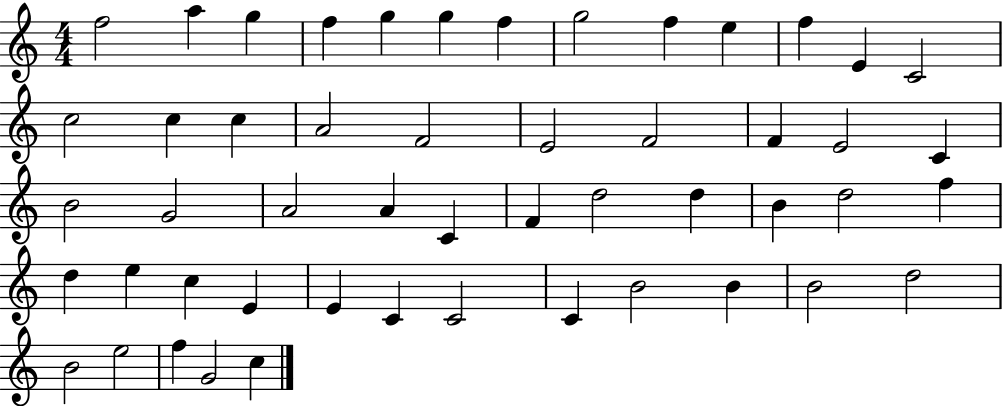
F5/h A5/q G5/q F5/q G5/q G5/q F5/q G5/h F5/q E5/q F5/q E4/q C4/h C5/h C5/q C5/q A4/h F4/h E4/h F4/h F4/q E4/h C4/q B4/h G4/h A4/h A4/q C4/q F4/q D5/h D5/q B4/q D5/h F5/q D5/q E5/q C5/q E4/q E4/q C4/q C4/h C4/q B4/h B4/q B4/h D5/h B4/h E5/h F5/q G4/h C5/q